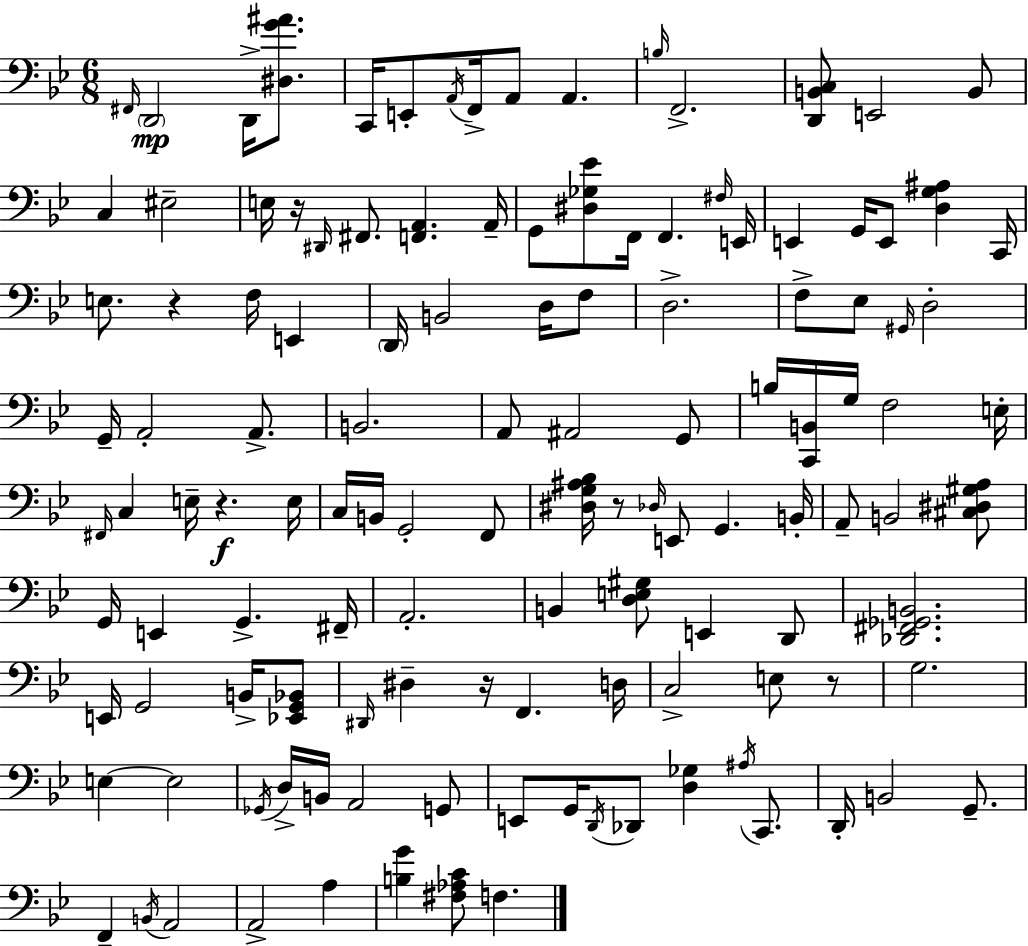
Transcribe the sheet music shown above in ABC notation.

X:1
T:
M:6/8
L:1/8
K:Gm clef=bass
{^F,,/2} !mp!D,,4 !accent!D,,/2 [^D,G^A]3/2 | C,,/2 .=E,, {/A,,/2} !accent!F,,/2 A,, A,,3 | {=B,/2} !accent!F,,6 | [D,,=B,,C,] =E,,4 =B,, |
C,2 !tenuto!^E,4 | =E,/2 z/2 {^D,,/2} ^F,,3/2 [=F,,A,,]3 !tenuto!A,,/2 | G,, [^D,_G,E] F,,/2 F,,3 {^F,/2} =E,,/2 | =E,,2 G,,/2 =E,, [D,G,^A,]2 C,,/2 |
=E,3/2 z2 F,/2 =E,,2 | D,,/2 =B,,4 D,/2 F, | !accent!D,6 | !accent!F, E, {^G,,/2} .D,4 |
!tenuto!G,,/2 .A,,4 !accent!A,,3/2 | =B,,6 | A,, ^A,,4 G,, | =B,/2 [C,,=B,,]/2 G,/2 F,4 .=E,/2 |
{^F,,/2} C,2 !tenuto!=E,/2 !f!z3 =E,/2 | C,/2 =B,,/2 .G,,4 F,, | [^D,G,^A,B,]/2 z {_D,/2} =E,, G,,3 .=B,,/2 | !tenuto!A,, =B,,4 [^C,^D,^G,A,] |
G,,/2 =E,,2 !accent!G,,3 !tenuto!^F,,/2 | .A,,6 | =B,,2 [D,=E,^G,] =E,,2 D,, | [_D,,^F,,_G,,=B,,]6 |
=E,,/2 G,,4 !accent!=B,,/2 [_E,,G,,_B,,] | {^D,,/2} !tenuto!^D,2 z/2 F,,3 =D,/2 | !accent!C,4 =E, z | G,6 |
=E,2- =E,4 | {/_G,,/2} !accent!D,/2 =B,,/2 A,,4 =G,, | =E,, G,,/2 {/D,,/2} _D,, [=D,_G,]2 {/^A,/2} C,,3/2 | .D,,/2 =B,,4 !tenuto!G,,3/2 |
!tenuto!F,,2 {/=B,,/2} A,,4 | !accent!A,,4 A,2 | [=B,G]2 [^F,_A,C] =F,3 |]